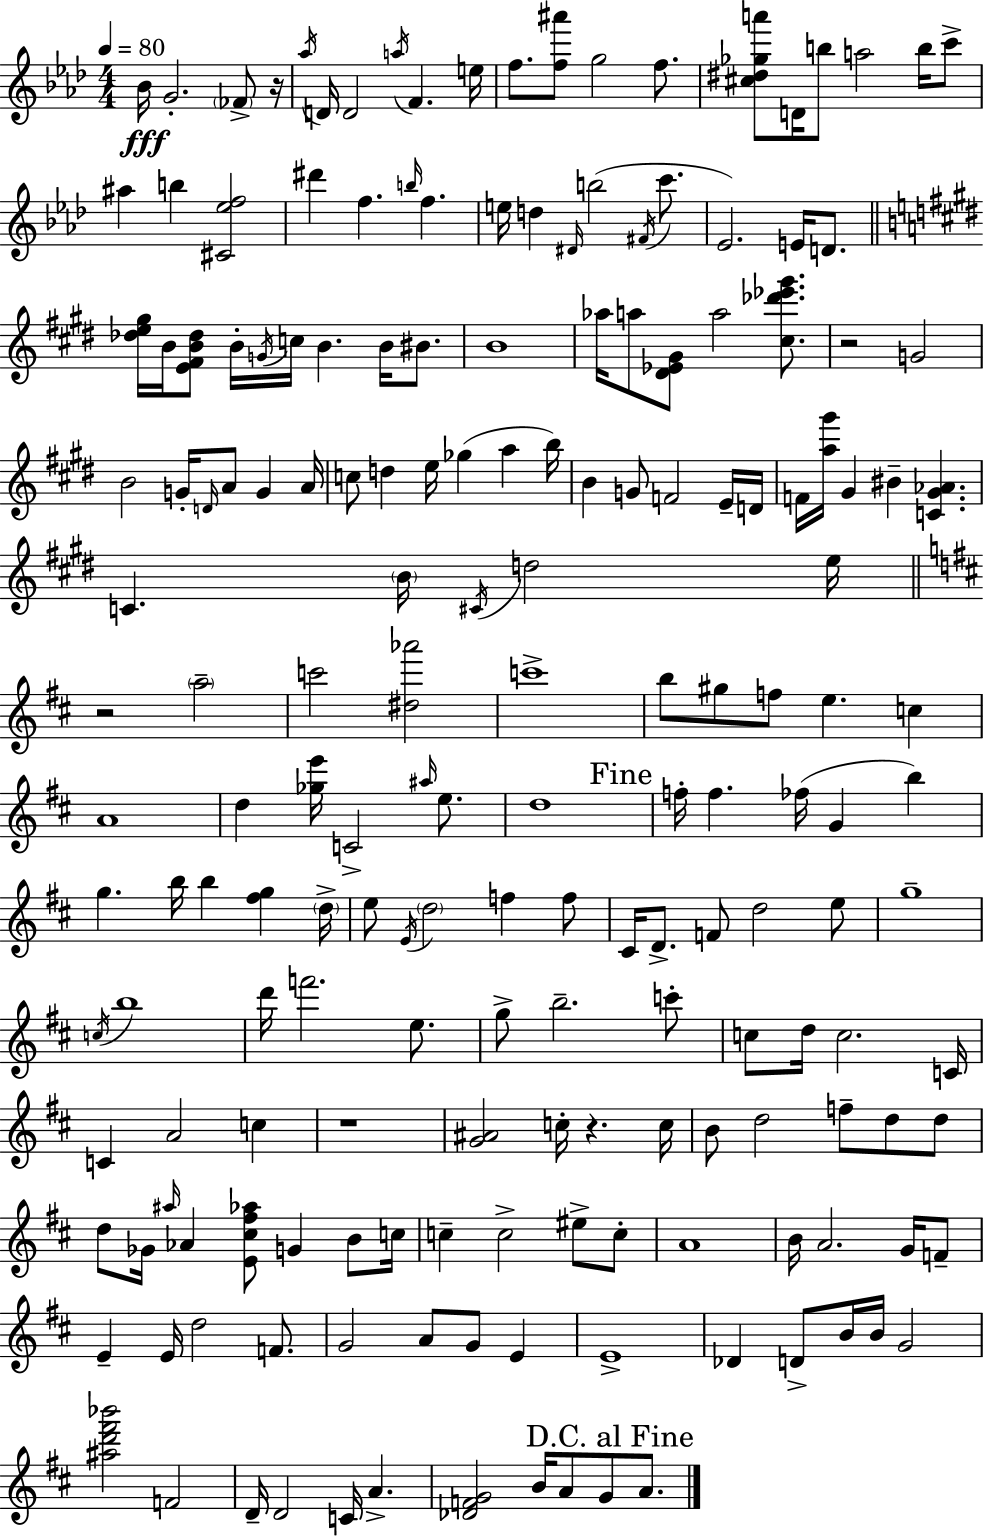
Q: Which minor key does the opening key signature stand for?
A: F minor